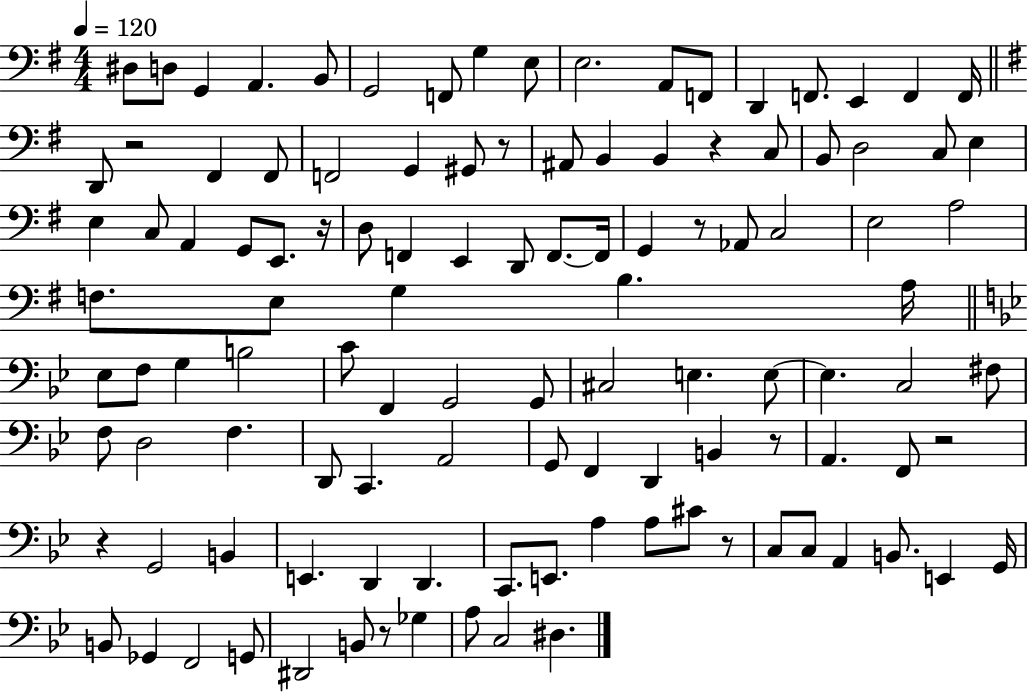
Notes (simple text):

D#3/e D3/e G2/q A2/q. B2/e G2/h F2/e G3/q E3/e E3/h. A2/e F2/e D2/q F2/e. E2/q F2/q F2/s D2/e R/h F#2/q F#2/e F2/h G2/q G#2/e R/e A#2/e B2/q B2/q R/q C3/e B2/e D3/h C3/e E3/q E3/q C3/e A2/q G2/e E2/e. R/s D3/e F2/q E2/q D2/e F2/e. F2/s G2/q R/e Ab2/e C3/h E3/h A3/h F3/e. E3/e G3/q B3/q. A3/s Eb3/e F3/e G3/q B3/h C4/e F2/q G2/h G2/e C#3/h E3/q. E3/e E3/q. C3/h F#3/e F3/e D3/h F3/q. D2/e C2/q. A2/h G2/e F2/q D2/q B2/q R/e A2/q. F2/e R/h R/q G2/h B2/q E2/q. D2/q D2/q. C2/e. E2/e. A3/q A3/e C#4/e R/e C3/e C3/e A2/q B2/e. E2/q G2/s B2/e Gb2/q F2/h G2/e D#2/h B2/e R/e Gb3/q A3/e C3/h D#3/q.